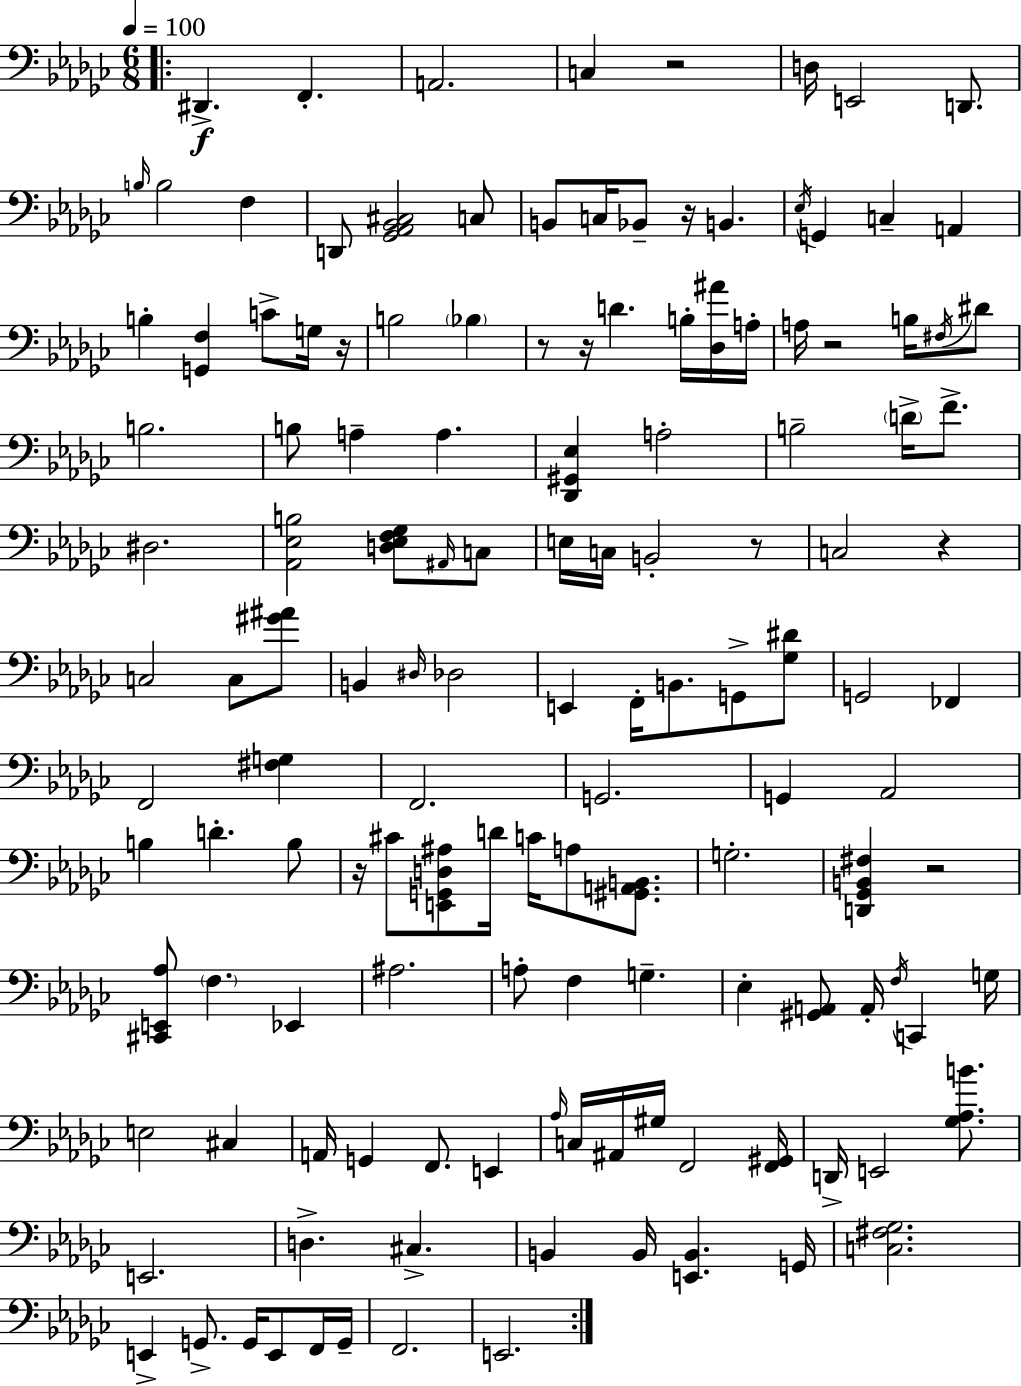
D#2/q. F2/q. A2/h. C3/q R/h D3/s E2/h D2/e. {B3/s} B3/h F3/q D2/e [Gb2,Ab2,Bb2,C#3]/h C3/e B2/e C3/s Bb2/e R/s B2/q. {Eb3/s} G2/q C3/q A2/q B3/q [G2,F3]/q C4/e G3/s R/s B3/h Bb3/q R/e R/s D4/q. B3/s [Db3,A#4]/s A3/s A3/s R/h B3/s {F#3/s} D#4/e B3/h. B3/e A3/q A3/q. [Db2,G#2,Eb3]/q A3/h B3/h D4/s F4/e. D#3/h. [Ab2,Eb3,B3]/h [D3,Eb3,F3,Gb3]/e {A#2/s} C3/e E3/s C3/s B2/h R/e C3/h R/q C3/h C3/e [G#4,A#4]/e B2/q {D#3/s} Db3/h E2/q F2/s B2/e. G2/e [Gb3,D#4]/e G2/h Fb2/q F2/h [F#3,G3]/q F2/h. G2/h. G2/q Ab2/h B3/q D4/q. B3/e R/s C#4/e [E2,G2,D3,A#3]/e D4/s C4/s A3/e [G#2,A2,B2]/e. G3/h. [D2,Gb2,B2,F#3]/q R/h [C#2,E2,Ab3]/e F3/q. Eb2/q A#3/h. A3/e F3/q G3/q. Eb3/q [G#2,A2]/e A2/s {F3/s} C2/q G3/s E3/h C#3/q A2/s G2/q F2/e. E2/q {Ab3/s} C3/s A#2/s G#3/s F2/h [F2,G#2]/s D2/s E2/h [Gb3,Ab3,B4]/e. E2/h. D3/q. C#3/q. B2/q B2/s [E2,B2]/q. G2/s [C3,F#3,Gb3]/h. E2/q G2/e. G2/s E2/e F2/s G2/s F2/h. E2/h.